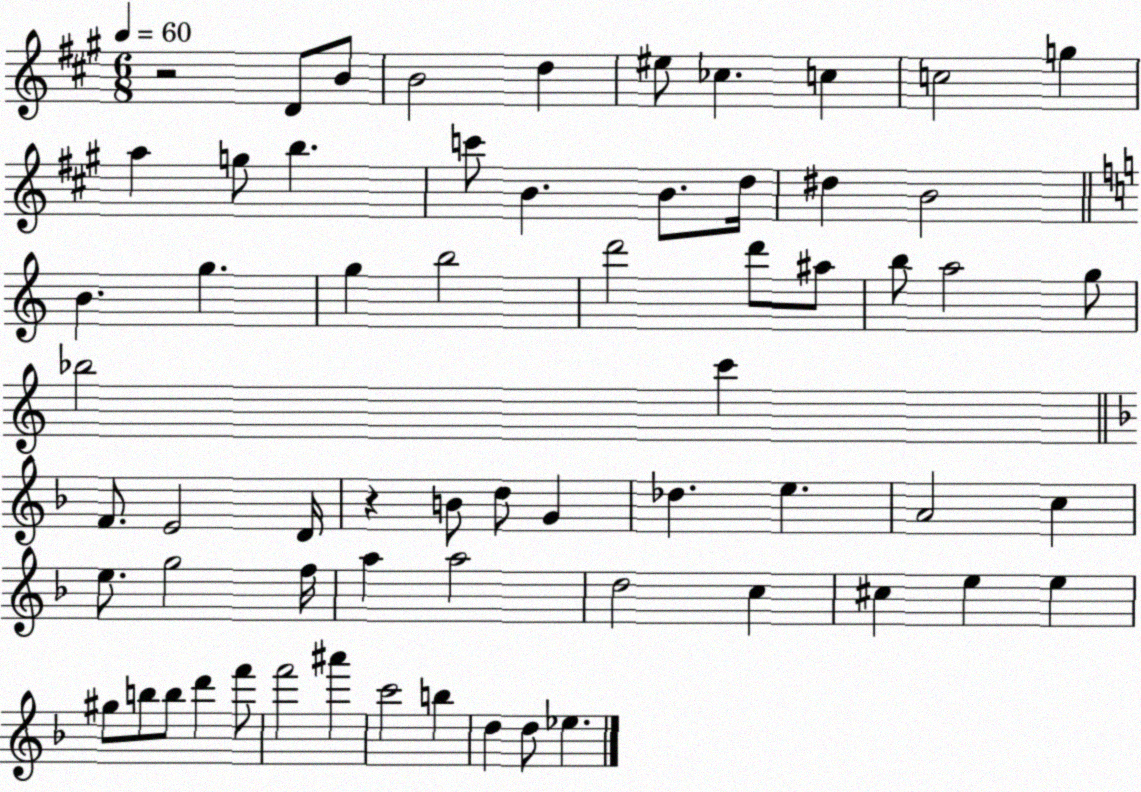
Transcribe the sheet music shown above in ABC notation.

X:1
T:
M:6/8
L:1/8
Q:1/4=60
K:A
z4 D B | B4 d2 | ^e _c3 =c2 | =c4 =g2 |
a2 =g b3 | =c' B3 B3/2 d/2 | ^d2 B4 ||
K:C
B3 g3 | g2 b4 | d'4 d' ^a | b a4 g |
_b4 c'2 ||
K:F
F3/2 E4 D/2 | z2 =B d G2 | _d3 e3 | A4 c2 |
e3/2 g4 f/2 | a2 a4 | d4 c2 | ^c2 e2 e2 |
^g =b =b d'2 f' | f'4 ^a'2 | c'4 =b2 | d2 d _e3 |]